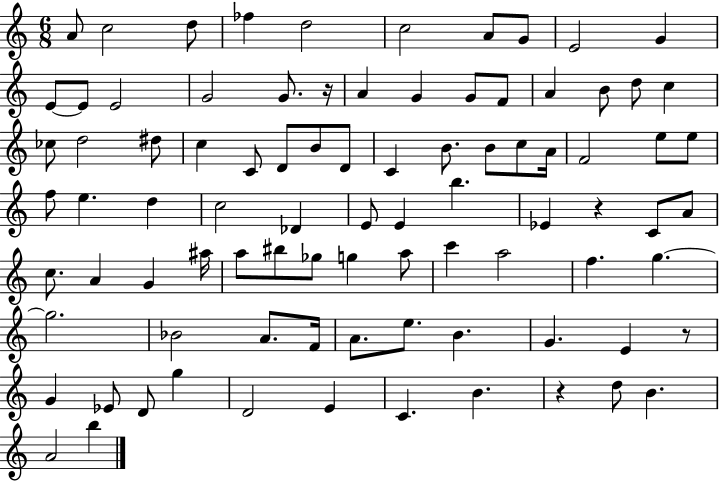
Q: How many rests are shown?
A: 4